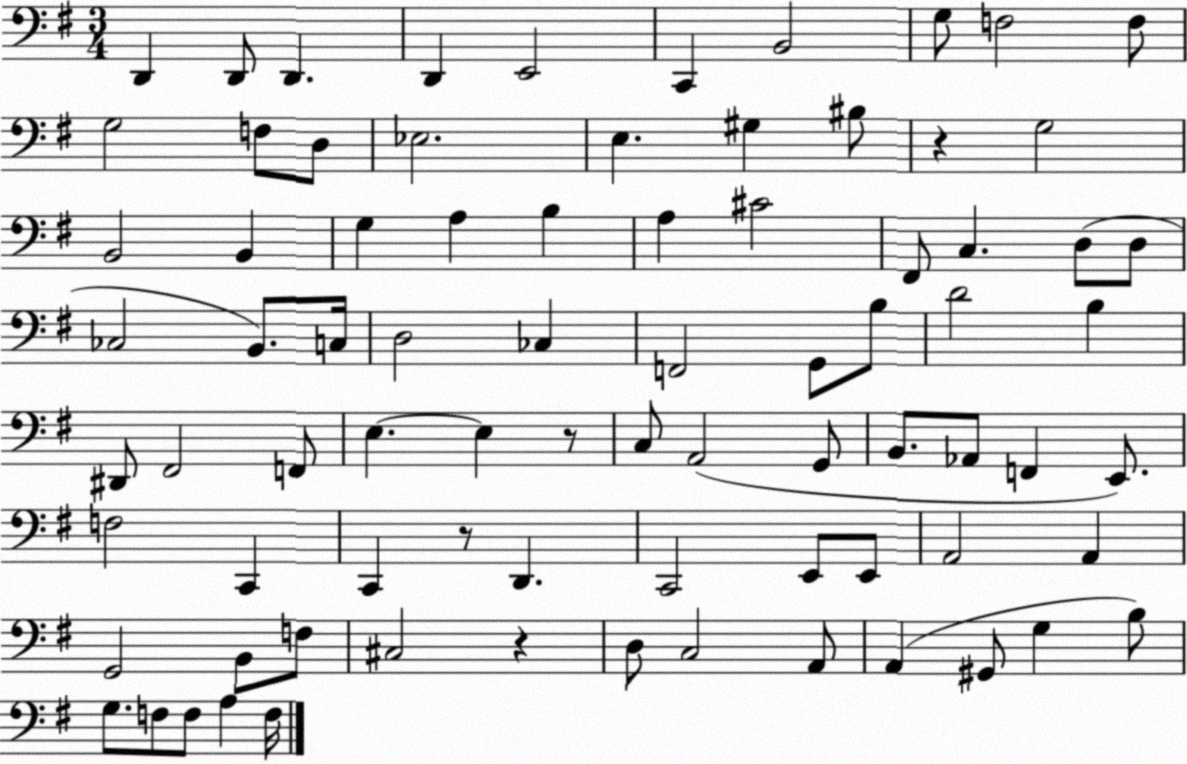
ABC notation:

X:1
T:
M:3/4
L:1/8
K:G clef=bass
D,,2 D,, D,,3 | D,,2 E,,4 | C,,2 B,,4 | G, =F,4 =F, |
G,4 =F, D, | _E,6 | E,3 ^G,2 ^B, | z2 G,4 |
B,,4 B,,2 | G,2 A,2 B,2 | A,2 ^C4 | F,, C,3 (D, D, |
_C,4 B,,3/2) =C,/2 | D,4 _C,2 | =F,,4 G,, B, | D4 B,2 |
^D,, F,,4 =F,, | E,3- E,2 z | C, (A,,4 G,, | B,,3/2 _A,, =F,,2 E,,3/2) |
=F,4 C,,2 | C,,2 z D,,3 | C,,4 E,, E,, | A,,4 A,,2 |
G,,4 B,, =F, | ^C,4 z2 | D, C,4 A,, | (A,,2 ^G,, =G,2 B,) |
G,3/2 =F, =F, A,2 =F,/2 |]